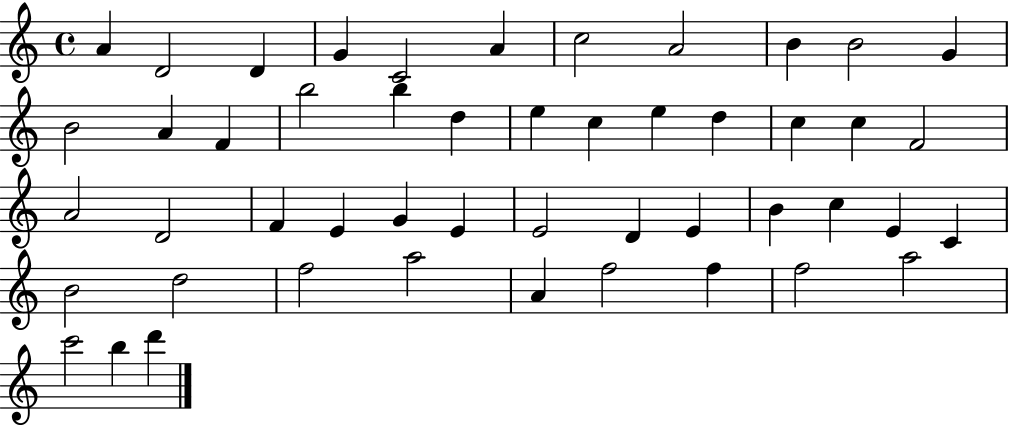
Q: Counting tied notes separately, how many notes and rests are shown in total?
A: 49